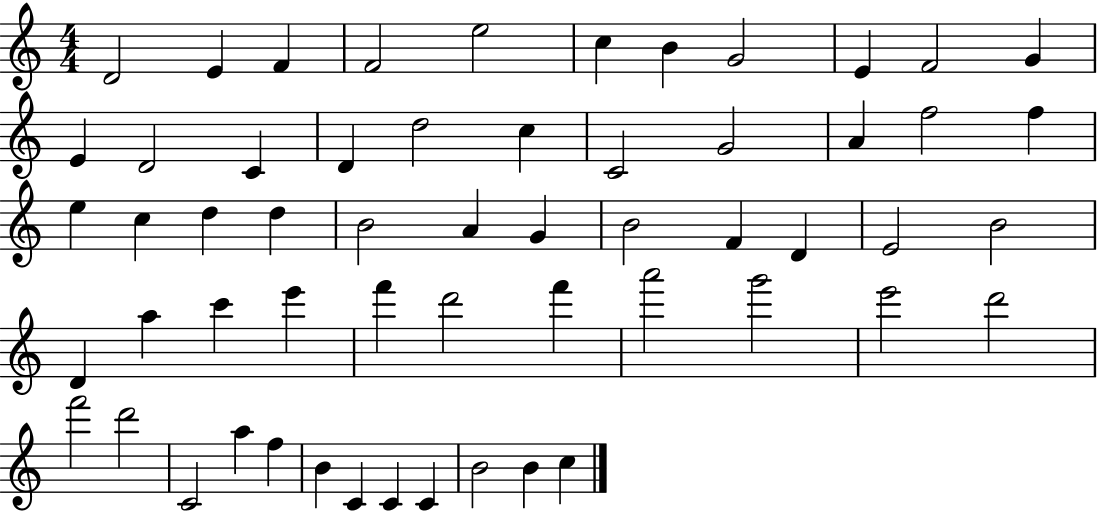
{
  \clef treble
  \numericTimeSignature
  \time 4/4
  \key c \major
  d'2 e'4 f'4 | f'2 e''2 | c''4 b'4 g'2 | e'4 f'2 g'4 | \break e'4 d'2 c'4 | d'4 d''2 c''4 | c'2 g'2 | a'4 f''2 f''4 | \break e''4 c''4 d''4 d''4 | b'2 a'4 g'4 | b'2 f'4 d'4 | e'2 b'2 | \break d'4 a''4 c'''4 e'''4 | f'''4 d'''2 f'''4 | a'''2 g'''2 | e'''2 d'''2 | \break f'''2 d'''2 | c'2 a''4 f''4 | b'4 c'4 c'4 c'4 | b'2 b'4 c''4 | \break \bar "|."
}